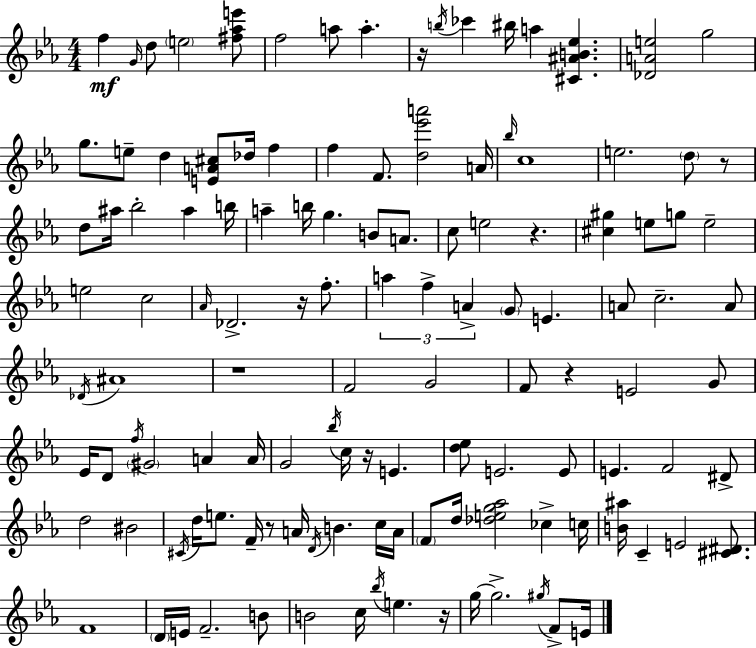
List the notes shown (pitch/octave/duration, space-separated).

F5/q {G4/s} D5/e E5/h [F#5,Ab5,E6]/e F5/h A5/e A5/q. R/s {B5/s} Cb6/q B#5/s A5/q [C#4,A#4,B4,Eb5]/q. [Db4,A4,E5]/h G5/h G5/e. E5/e D5/q [E4,A4,C#5]/e Db5/s F5/q F5/q F4/e. [D5,Eb6,A6]/h A4/s {Bb5/s} C5/w E5/h. D5/e R/e D5/e A#5/s Bb5/h A#5/q B5/s A5/q B5/s G5/q. B4/e A4/e. C5/e E5/h R/q. [C#5,G#5]/q E5/e G5/e E5/h E5/h C5/h {Ab4/s} Db4/h. R/s F5/e. 3(A5/q F5/q A4/q) G4/e E4/q. A4/e C5/h. A4/e {Db4/s} A#4/w R/w F4/h G4/h F4/e R/q E4/h G4/e Eb4/s D4/e {F5/s} G#4/h A4/q A4/s G4/h {Bb5/s} C5/s R/s E4/q. [D5,Eb5]/e E4/h. E4/e E4/q. F4/h D#4/e D5/h B#4/h {C#4/s} D5/s E5/e. F4/s R/e A4/s {D4/s} B4/q. C5/s A4/s F4/e D5/s [Db5,E5,G5,Ab5]/h Cb5/q C5/s [B4,A#5]/s C4/q E4/h [C#4,D#4]/e. F4/w D4/s E4/s F4/h. B4/e B4/h C5/s {Bb5/s} E5/q. R/s G5/s G5/h. {G#5/s} F4/e E4/s